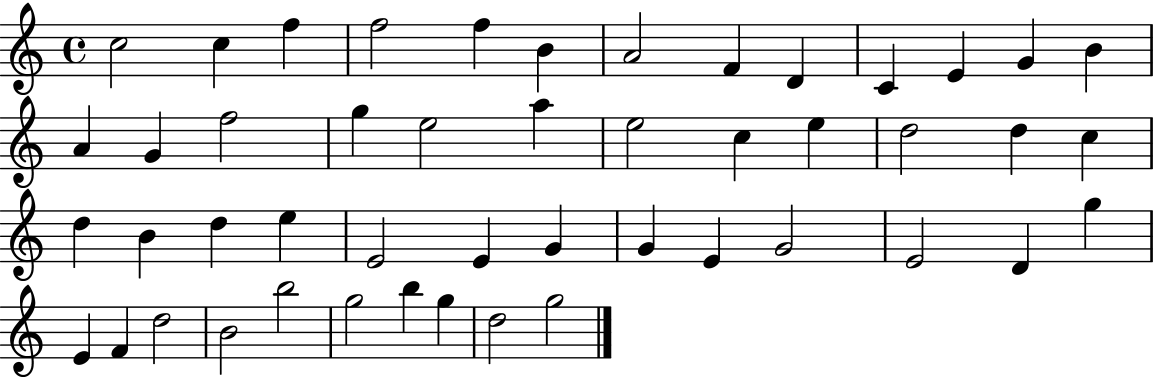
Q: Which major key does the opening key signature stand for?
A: C major